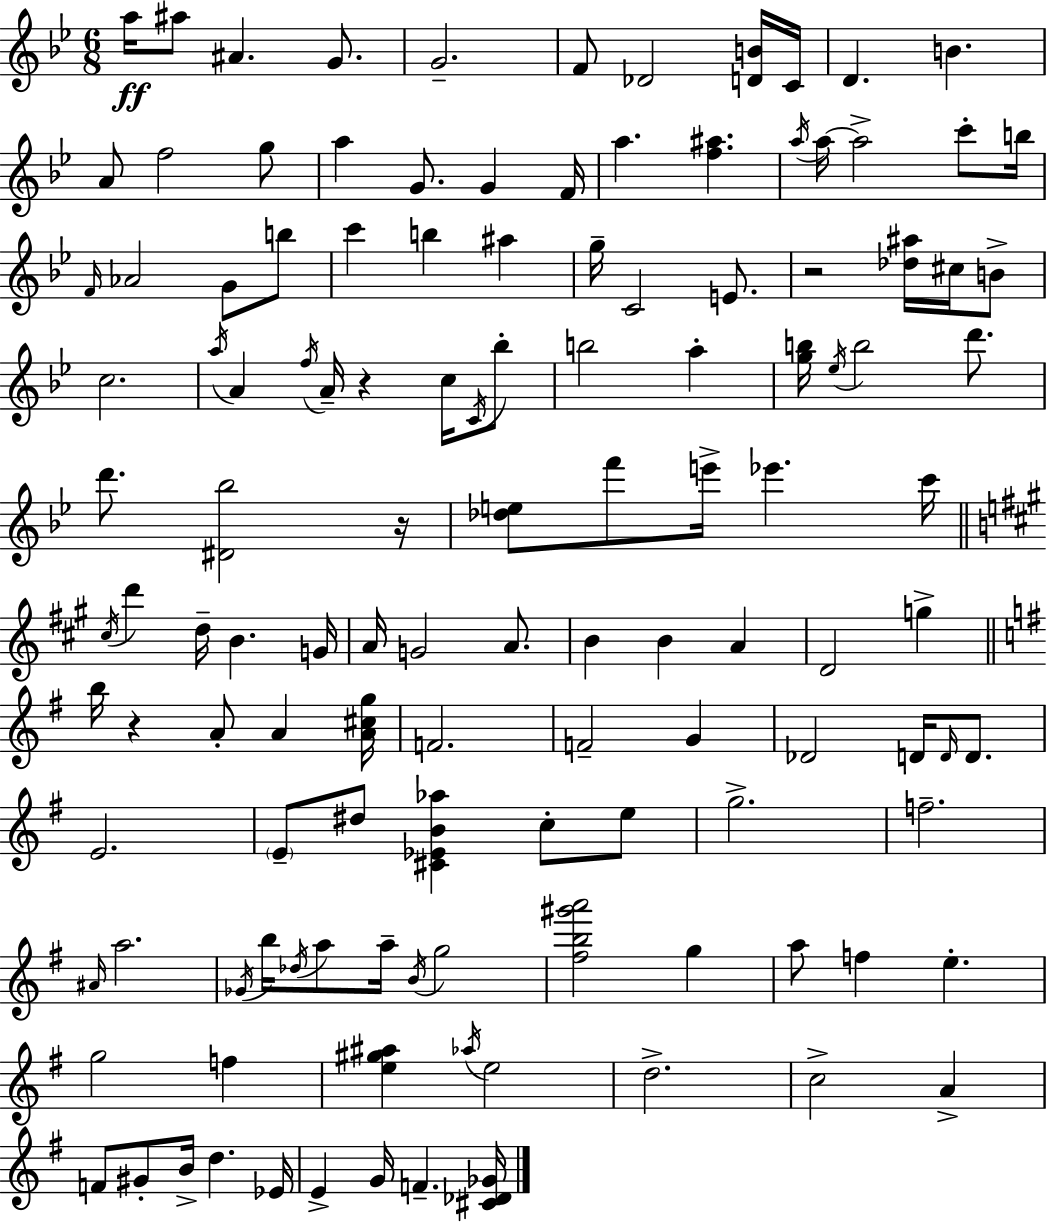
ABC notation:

X:1
T:
M:6/8
L:1/8
K:Gm
!ff!a/2 ^a ^A3 G3/2 | !tenuto!G6 | F _D4 [=D=B]/2 C/2 | D3 =B3 |
A f4 g | a2 G3/2 G2 F/2 | a3 [f^a]3 | {/a/2} a/2- !accent!a4 .c' =b/2 |
{F/2} _A4 G =b | c'2 =b2 ^a2 | !tenuto!g/2 C4 =E3/2 | z4 [_d^a]/2 ^c/2 !accent!=B |
c6 | {/a/2} A2 {/f/2} !tenuto!A/2 z2 c/2 {/C/2} .b | =b4 .a2 | [g=b]/2 {/e/2} =b4 d'3/2 |
d'3/2 [^Db]4 z/2 | [_d=e] f' !accent!=e'/2 _e'3 c'/2 ||
K:A
{/c/2} d'2 !tenuto!d/2 B3 =G/2 | A/2 =G4 A3/2 | B2 B2 A2 | D4 !accent!=g2 ||
K:G
b/2 z2 .A A2 [A^cg]/2 | =F6 | !tenuto!=F4 G2 | _D4 =D/2 {=D/2} =D3/2 |
E6 | !tenuto!E ^d [^C_EB_a]2 .=c =e | !accent!g6 | !tenuto!=f6 |
{^A/2} =a6 | {/_G/2} b/2 {/_d/2} a !tenuto!a/2 {/B/2} =g4 | [fb^g'a']4 =g2 | a =f2 .e3 |
g4 =f2 | [e^g^a]2 {/_a/2} e4 | !accent!d6 | !accent!c4 !accent!A2 |
=F .^G !accent!B/2 d3 _E/2 | !accent!E2 G/2 !tenuto!=F3 [^C_D_G]/2 |]